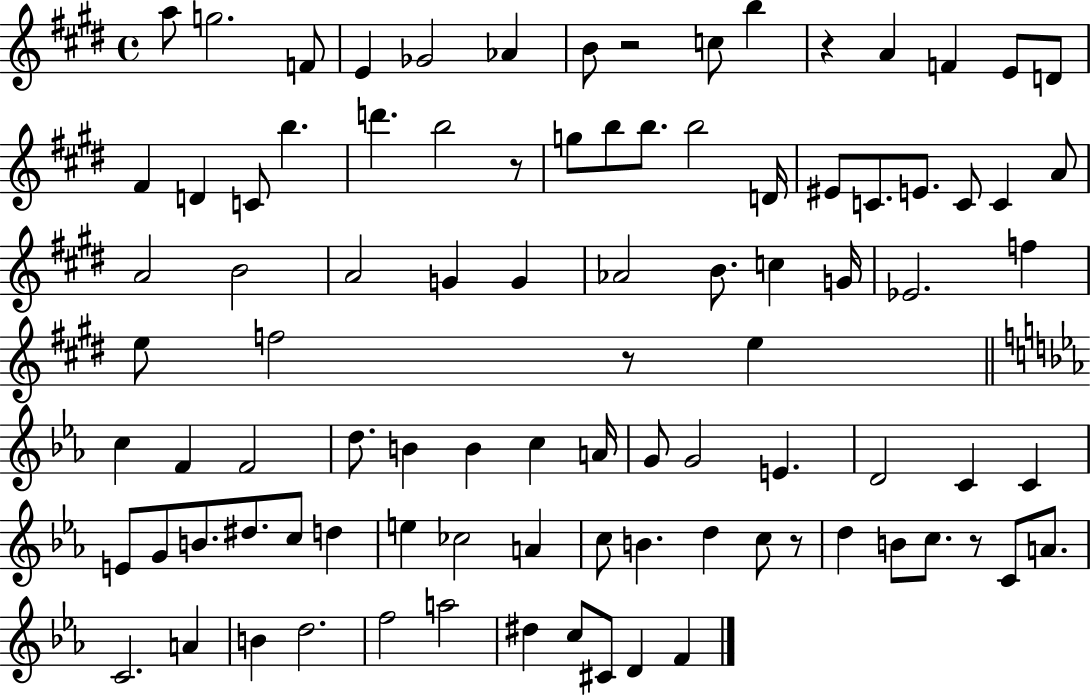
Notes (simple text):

A5/e G5/h. F4/e E4/q Gb4/h Ab4/q B4/e R/h C5/e B5/q R/q A4/q F4/q E4/e D4/e F#4/q D4/q C4/e B5/q. D6/q. B5/h R/e G5/e B5/e B5/e. B5/h D4/s E#4/e C4/e. E4/e. C4/e C4/q A4/e A4/h B4/h A4/h G4/q G4/q Ab4/h B4/e. C5/q G4/s Eb4/h. F5/q E5/e F5/h R/e E5/q C5/q F4/q F4/h D5/e. B4/q B4/q C5/q A4/s G4/e G4/h E4/q. D4/h C4/q C4/q E4/e G4/e B4/e. D#5/e. C5/e D5/q E5/q Cb5/h A4/q C5/e B4/q. D5/q C5/e R/e D5/q B4/e C5/e. R/e C4/e A4/e. C4/h. A4/q B4/q D5/h. F5/h A5/h D#5/q C5/e C#4/e D4/q F4/q